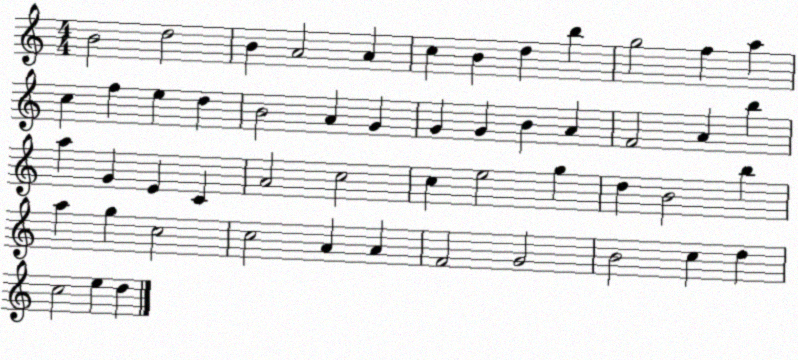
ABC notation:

X:1
T:
M:4/4
L:1/8
K:C
B4 d4 | B2 A4 A2 | c2 B2 d2 b2 | g4 f2 a2 |
c2 f2 e2 d2 | B4 A2 G2 | G2 G2 B2 A2 | F4 A2 b2 |
a2 G2 E2 C2 | A4 c4 | c2 e4 g2 | d2 B4 b2 |
a2 g2 c4 | c4 A2 A2 | F4 G4 | B4 c2 d2 |
c4 e2 d2 |]